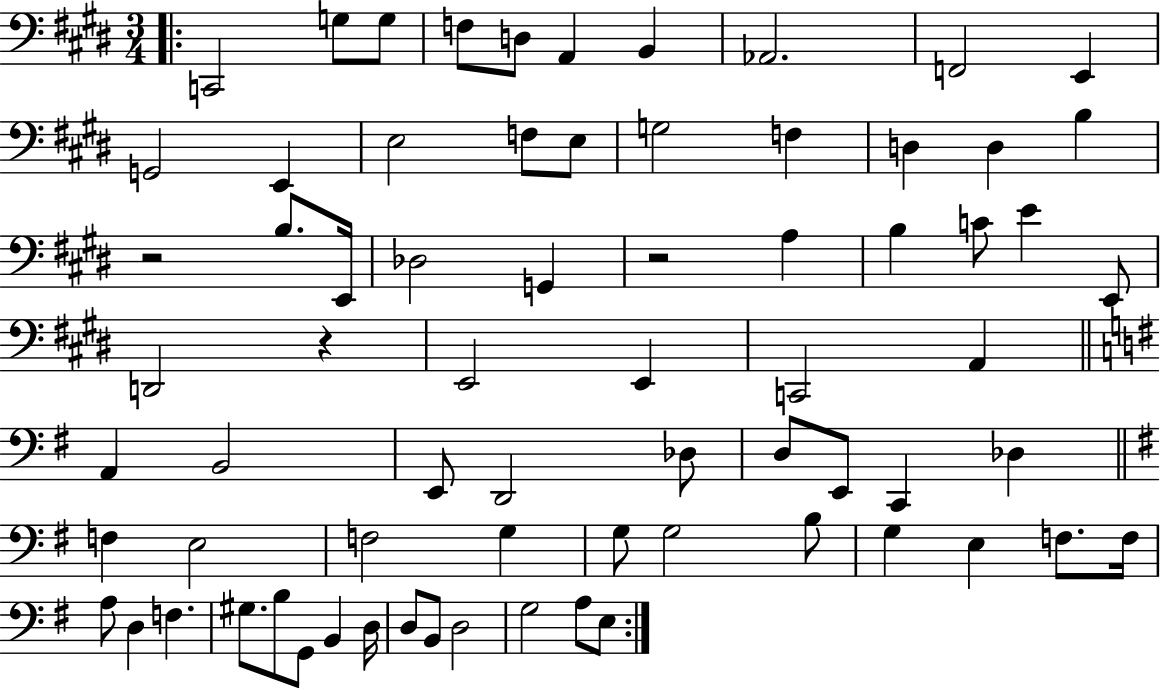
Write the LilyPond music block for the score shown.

{
  \clef bass
  \numericTimeSignature
  \time 3/4
  \key e \major
  \repeat volta 2 { \bar ".|:" c,2 g8 g8 | f8 d8 a,4 b,4 | aes,2. | f,2 e,4 | \break g,2 e,4 | e2 f8 e8 | g2 f4 | d4 d4 b4 | \break r2 b8. e,16 | des2 g,4 | r2 a4 | b4 c'8 e'4 e,8 | \break d,2 r4 | e,2 e,4 | c,2 a,4 | \bar "||" \break \key g \major a,4 b,2 | e,8 d,2 des8 | d8 e,8 c,4 des4 | \bar "||" \break \key g \major f4 e2 | f2 g4 | g8 g2 b8 | g4 e4 f8. f16 | \break a8 d4 f4. | gis8. b8 g,8 b,4 d16 | d8 b,8 d2 | g2 a8 e8 | \break }
}